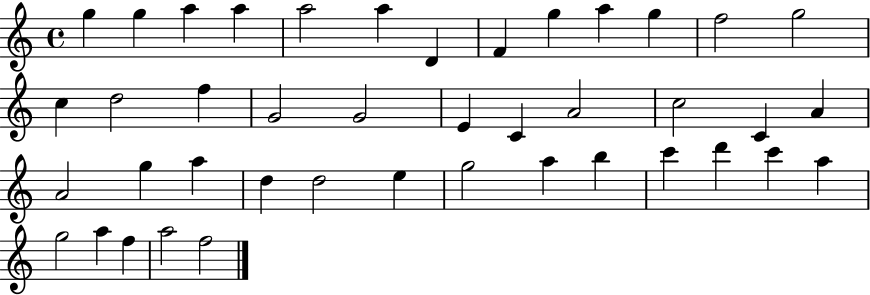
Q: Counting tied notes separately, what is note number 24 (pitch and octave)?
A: A4